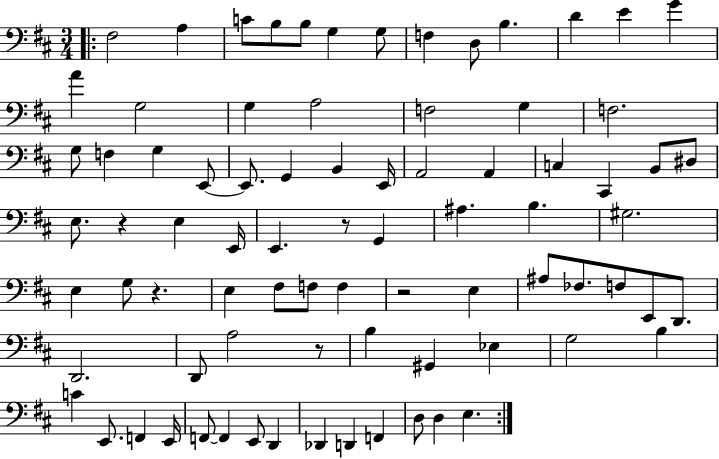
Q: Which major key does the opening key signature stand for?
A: D major